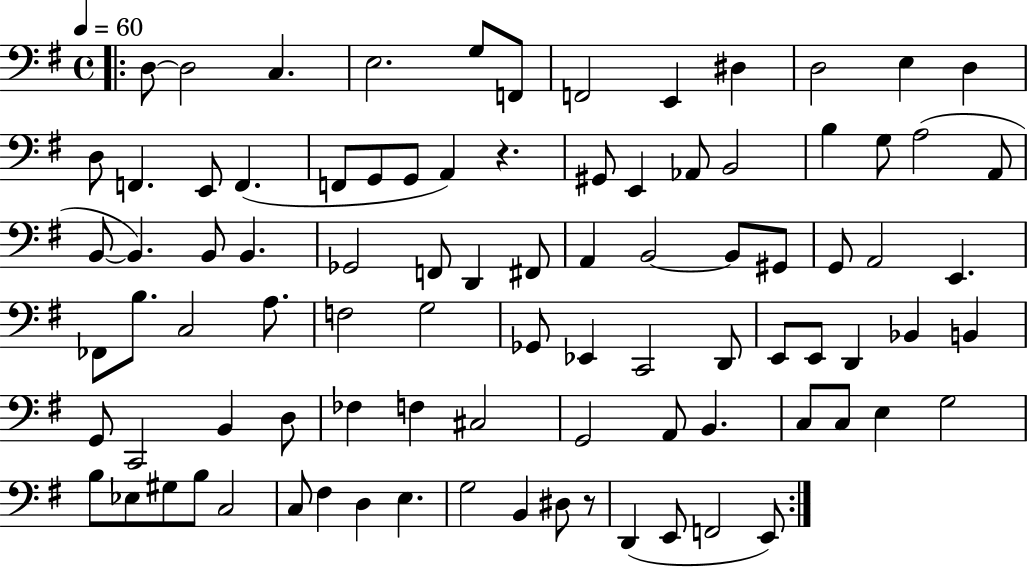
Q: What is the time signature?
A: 4/4